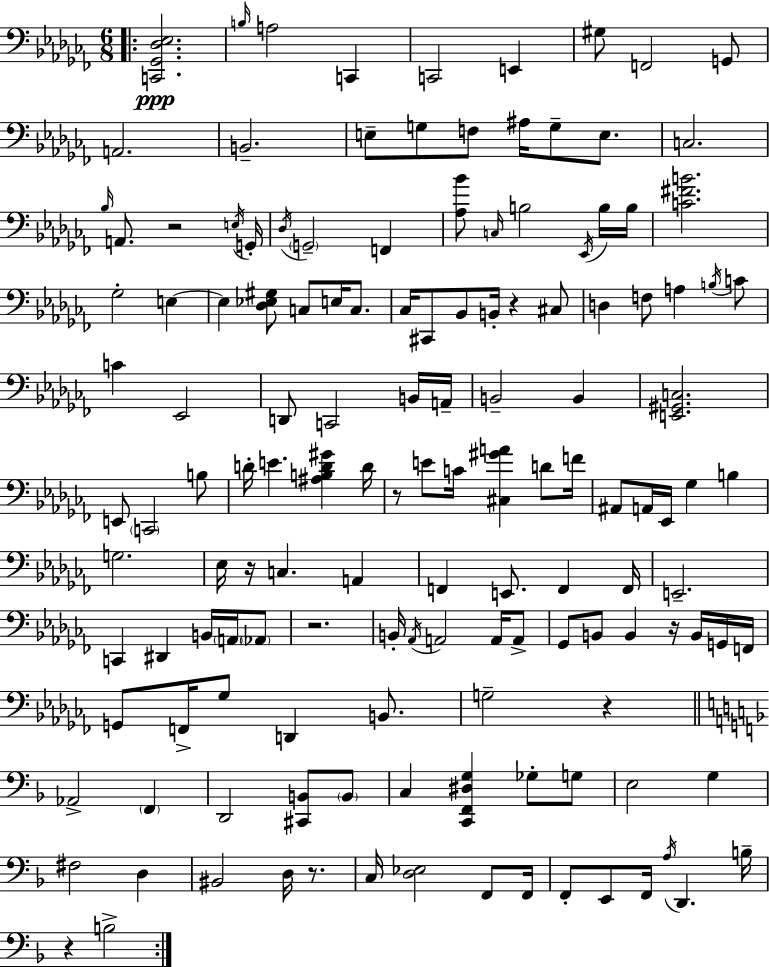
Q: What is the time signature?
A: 6/8